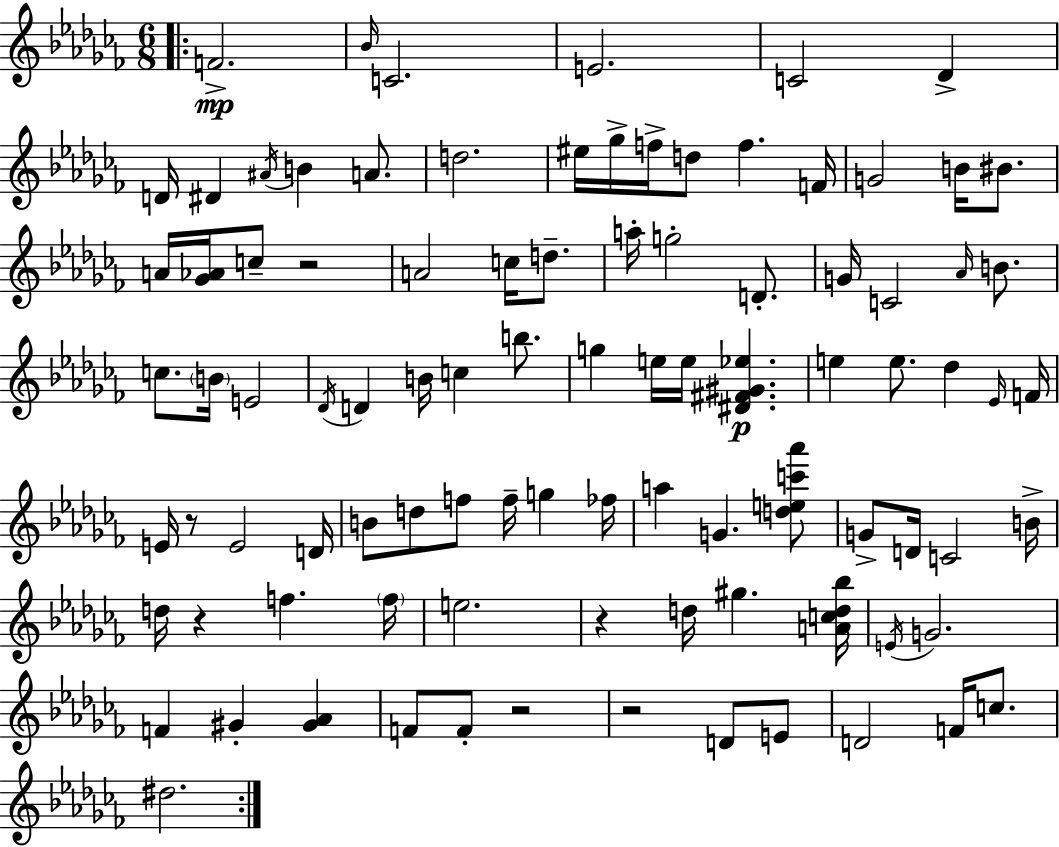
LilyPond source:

{
  \clef treble
  \numericTimeSignature
  \time 6/8
  \key aes \minor
  \repeat volta 2 { \bar ".|:" f'2.->\mp | \grace { bes'16 } c'2. | e'2. | c'2 des'4-> | \break d'16 dis'4 \acciaccatura { ais'16 } b'4 a'8. | d''2. | eis''16 ges''16-> f''16-> d''8 f''4. f'16 | g'2 b'16 bis'8. | \break a'16 <ges' aes'>16 c''8-- r2 | a'2 c''16 d''8.-- | a''16-. g''2-. d'8.-. | g'16 c'2 \grace { aes'16 } b'8. | \break c''8. \parenthesize b'16 e'2 | \acciaccatura { des'16 } d'4 b'16 c''4 b''8. | g''4 e''16 e''16 <dis' fis' gis' ees''>4.\p | e''4 e''8. des''4 \grace { ees'16 } f'16 | \break e'16 r8 e'2 d'16 | b'8 d''8 f''8 f''16-- g''4 fes''16 | a''4 g'4. <d'' e'' c''' aes'''>8 | g'8-> d'16 c'2 b'16-> | \break d''16 r4 f''4. \parenthesize f''16 | e''2. | r4 d''16 gis''4. <a' c'' d'' bes''>16 | \acciaccatura { e'16 } g'2. | \break f'4 gis'4-. <gis' aes'>4 | f'8 f'8-. r2 | r2 d'8 e'8 | d'2 f'16 c''8. | \break dis''2. | }
}